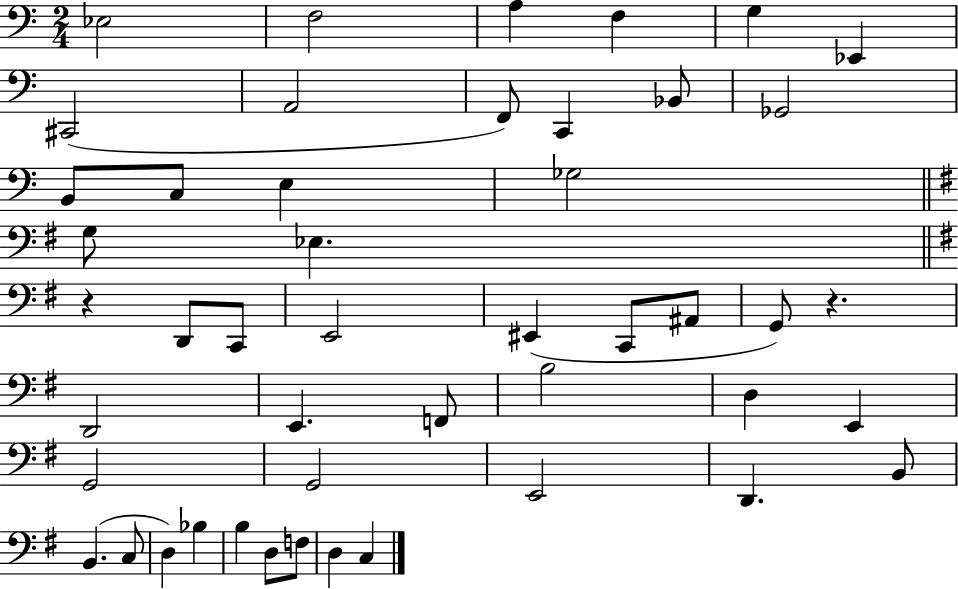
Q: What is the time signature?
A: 2/4